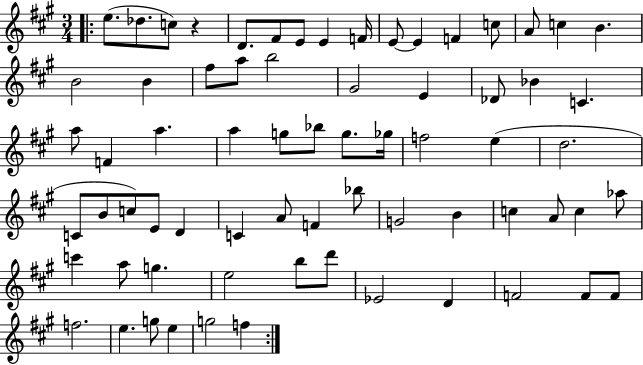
E5/e. Db5/e. C5/e R/q D4/e. F#4/e E4/e E4/q F4/s E4/e E4/q F4/q C5/e A4/e C5/q B4/q. B4/h B4/q F#5/e A5/e B5/h G#4/h E4/q Db4/e Bb4/q C4/q. A5/e F4/q A5/q. A5/q G5/e Bb5/e G5/e. Gb5/s F5/h E5/q D5/h. C4/e B4/e C5/e E4/e D4/q C4/q A4/e F4/q Bb5/e G4/h B4/q C5/q A4/e C5/q Ab5/e C6/q A5/e G5/q. E5/h B5/e D6/e Eb4/h D4/q F4/h F4/e F4/e F5/h. E5/q. G5/e E5/q G5/h F5/q